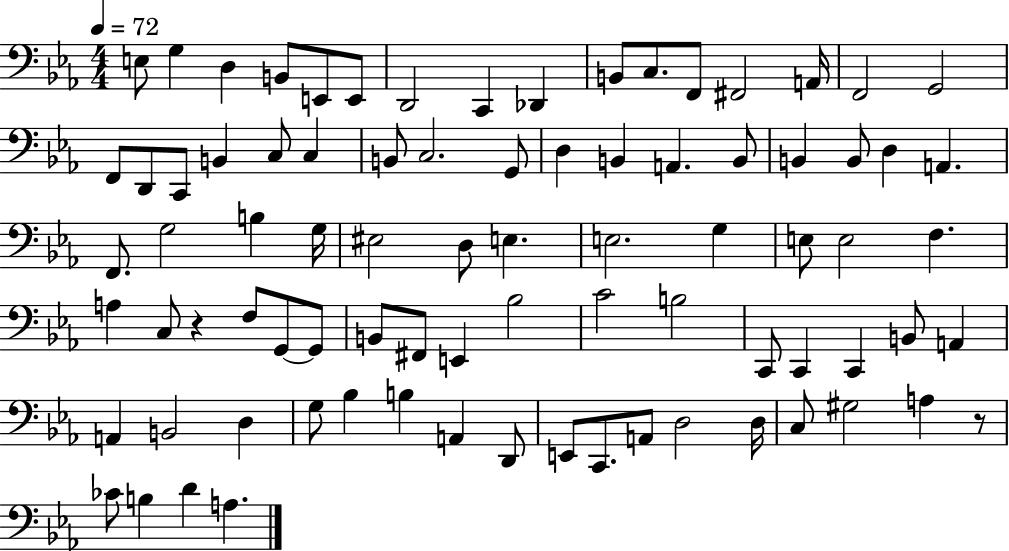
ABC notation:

X:1
T:
M:4/4
L:1/8
Q:1/4=72
K:Eb clef=bass
=E, G,2 D,2 =B,, =E,, =E,, | D,,4 C,,2 _D,,2 | =B,, C,3/2 F,, ^F,,4 =A,,/2 | F,,4 G,,4 |
F,, D,, C,, =B,,2 C, C,2 | =B,, C,6 G,, | D,2 =B,,2 =A,,3 =B,, | =B,,2 =B,, D,2 =A,,3 |
F,,3/2 G,4 =B,2 G,/2 | ^E,4 D, =E,3 | =E,6 G,2 | =E, =E,4 F,3 |
=A,2 C, z2 F, G,,- G,, | =B,, ^F,, =E,,2 _B,4 | C4 =B,4 | C,, C,,2 C,,2 =B,, =A,,2 |
=A,,2 =B,,4 D,2 | G, B,2 =B,2 =A,,2 D,, | =E,, C,,3/2 =A,, D,4 D,/2 | C, ^G,4 =A,2 z |
_C =B,2 D2 =A,3 |]